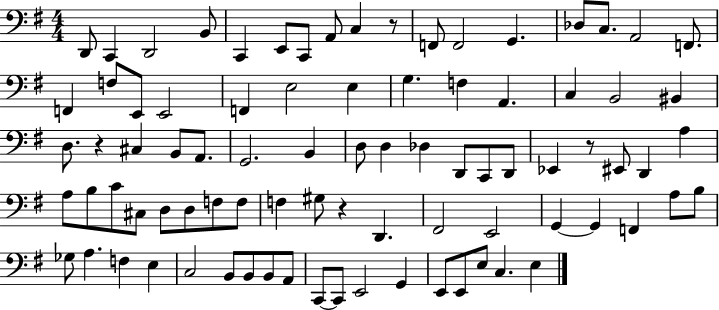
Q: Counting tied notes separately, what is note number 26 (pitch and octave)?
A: A2